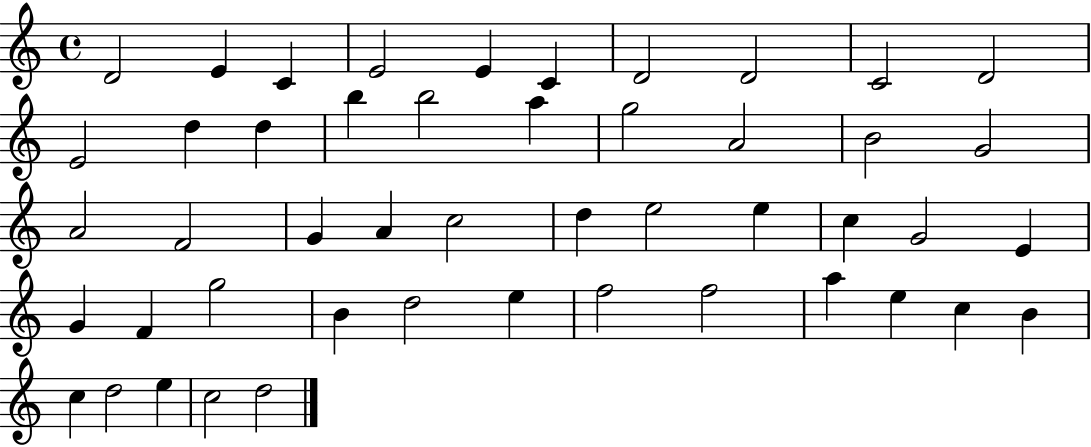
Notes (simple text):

D4/h E4/q C4/q E4/h E4/q C4/q D4/h D4/h C4/h D4/h E4/h D5/q D5/q B5/q B5/h A5/q G5/h A4/h B4/h G4/h A4/h F4/h G4/q A4/q C5/h D5/q E5/h E5/q C5/q G4/h E4/q G4/q F4/q G5/h B4/q D5/h E5/q F5/h F5/h A5/q E5/q C5/q B4/q C5/q D5/h E5/q C5/h D5/h